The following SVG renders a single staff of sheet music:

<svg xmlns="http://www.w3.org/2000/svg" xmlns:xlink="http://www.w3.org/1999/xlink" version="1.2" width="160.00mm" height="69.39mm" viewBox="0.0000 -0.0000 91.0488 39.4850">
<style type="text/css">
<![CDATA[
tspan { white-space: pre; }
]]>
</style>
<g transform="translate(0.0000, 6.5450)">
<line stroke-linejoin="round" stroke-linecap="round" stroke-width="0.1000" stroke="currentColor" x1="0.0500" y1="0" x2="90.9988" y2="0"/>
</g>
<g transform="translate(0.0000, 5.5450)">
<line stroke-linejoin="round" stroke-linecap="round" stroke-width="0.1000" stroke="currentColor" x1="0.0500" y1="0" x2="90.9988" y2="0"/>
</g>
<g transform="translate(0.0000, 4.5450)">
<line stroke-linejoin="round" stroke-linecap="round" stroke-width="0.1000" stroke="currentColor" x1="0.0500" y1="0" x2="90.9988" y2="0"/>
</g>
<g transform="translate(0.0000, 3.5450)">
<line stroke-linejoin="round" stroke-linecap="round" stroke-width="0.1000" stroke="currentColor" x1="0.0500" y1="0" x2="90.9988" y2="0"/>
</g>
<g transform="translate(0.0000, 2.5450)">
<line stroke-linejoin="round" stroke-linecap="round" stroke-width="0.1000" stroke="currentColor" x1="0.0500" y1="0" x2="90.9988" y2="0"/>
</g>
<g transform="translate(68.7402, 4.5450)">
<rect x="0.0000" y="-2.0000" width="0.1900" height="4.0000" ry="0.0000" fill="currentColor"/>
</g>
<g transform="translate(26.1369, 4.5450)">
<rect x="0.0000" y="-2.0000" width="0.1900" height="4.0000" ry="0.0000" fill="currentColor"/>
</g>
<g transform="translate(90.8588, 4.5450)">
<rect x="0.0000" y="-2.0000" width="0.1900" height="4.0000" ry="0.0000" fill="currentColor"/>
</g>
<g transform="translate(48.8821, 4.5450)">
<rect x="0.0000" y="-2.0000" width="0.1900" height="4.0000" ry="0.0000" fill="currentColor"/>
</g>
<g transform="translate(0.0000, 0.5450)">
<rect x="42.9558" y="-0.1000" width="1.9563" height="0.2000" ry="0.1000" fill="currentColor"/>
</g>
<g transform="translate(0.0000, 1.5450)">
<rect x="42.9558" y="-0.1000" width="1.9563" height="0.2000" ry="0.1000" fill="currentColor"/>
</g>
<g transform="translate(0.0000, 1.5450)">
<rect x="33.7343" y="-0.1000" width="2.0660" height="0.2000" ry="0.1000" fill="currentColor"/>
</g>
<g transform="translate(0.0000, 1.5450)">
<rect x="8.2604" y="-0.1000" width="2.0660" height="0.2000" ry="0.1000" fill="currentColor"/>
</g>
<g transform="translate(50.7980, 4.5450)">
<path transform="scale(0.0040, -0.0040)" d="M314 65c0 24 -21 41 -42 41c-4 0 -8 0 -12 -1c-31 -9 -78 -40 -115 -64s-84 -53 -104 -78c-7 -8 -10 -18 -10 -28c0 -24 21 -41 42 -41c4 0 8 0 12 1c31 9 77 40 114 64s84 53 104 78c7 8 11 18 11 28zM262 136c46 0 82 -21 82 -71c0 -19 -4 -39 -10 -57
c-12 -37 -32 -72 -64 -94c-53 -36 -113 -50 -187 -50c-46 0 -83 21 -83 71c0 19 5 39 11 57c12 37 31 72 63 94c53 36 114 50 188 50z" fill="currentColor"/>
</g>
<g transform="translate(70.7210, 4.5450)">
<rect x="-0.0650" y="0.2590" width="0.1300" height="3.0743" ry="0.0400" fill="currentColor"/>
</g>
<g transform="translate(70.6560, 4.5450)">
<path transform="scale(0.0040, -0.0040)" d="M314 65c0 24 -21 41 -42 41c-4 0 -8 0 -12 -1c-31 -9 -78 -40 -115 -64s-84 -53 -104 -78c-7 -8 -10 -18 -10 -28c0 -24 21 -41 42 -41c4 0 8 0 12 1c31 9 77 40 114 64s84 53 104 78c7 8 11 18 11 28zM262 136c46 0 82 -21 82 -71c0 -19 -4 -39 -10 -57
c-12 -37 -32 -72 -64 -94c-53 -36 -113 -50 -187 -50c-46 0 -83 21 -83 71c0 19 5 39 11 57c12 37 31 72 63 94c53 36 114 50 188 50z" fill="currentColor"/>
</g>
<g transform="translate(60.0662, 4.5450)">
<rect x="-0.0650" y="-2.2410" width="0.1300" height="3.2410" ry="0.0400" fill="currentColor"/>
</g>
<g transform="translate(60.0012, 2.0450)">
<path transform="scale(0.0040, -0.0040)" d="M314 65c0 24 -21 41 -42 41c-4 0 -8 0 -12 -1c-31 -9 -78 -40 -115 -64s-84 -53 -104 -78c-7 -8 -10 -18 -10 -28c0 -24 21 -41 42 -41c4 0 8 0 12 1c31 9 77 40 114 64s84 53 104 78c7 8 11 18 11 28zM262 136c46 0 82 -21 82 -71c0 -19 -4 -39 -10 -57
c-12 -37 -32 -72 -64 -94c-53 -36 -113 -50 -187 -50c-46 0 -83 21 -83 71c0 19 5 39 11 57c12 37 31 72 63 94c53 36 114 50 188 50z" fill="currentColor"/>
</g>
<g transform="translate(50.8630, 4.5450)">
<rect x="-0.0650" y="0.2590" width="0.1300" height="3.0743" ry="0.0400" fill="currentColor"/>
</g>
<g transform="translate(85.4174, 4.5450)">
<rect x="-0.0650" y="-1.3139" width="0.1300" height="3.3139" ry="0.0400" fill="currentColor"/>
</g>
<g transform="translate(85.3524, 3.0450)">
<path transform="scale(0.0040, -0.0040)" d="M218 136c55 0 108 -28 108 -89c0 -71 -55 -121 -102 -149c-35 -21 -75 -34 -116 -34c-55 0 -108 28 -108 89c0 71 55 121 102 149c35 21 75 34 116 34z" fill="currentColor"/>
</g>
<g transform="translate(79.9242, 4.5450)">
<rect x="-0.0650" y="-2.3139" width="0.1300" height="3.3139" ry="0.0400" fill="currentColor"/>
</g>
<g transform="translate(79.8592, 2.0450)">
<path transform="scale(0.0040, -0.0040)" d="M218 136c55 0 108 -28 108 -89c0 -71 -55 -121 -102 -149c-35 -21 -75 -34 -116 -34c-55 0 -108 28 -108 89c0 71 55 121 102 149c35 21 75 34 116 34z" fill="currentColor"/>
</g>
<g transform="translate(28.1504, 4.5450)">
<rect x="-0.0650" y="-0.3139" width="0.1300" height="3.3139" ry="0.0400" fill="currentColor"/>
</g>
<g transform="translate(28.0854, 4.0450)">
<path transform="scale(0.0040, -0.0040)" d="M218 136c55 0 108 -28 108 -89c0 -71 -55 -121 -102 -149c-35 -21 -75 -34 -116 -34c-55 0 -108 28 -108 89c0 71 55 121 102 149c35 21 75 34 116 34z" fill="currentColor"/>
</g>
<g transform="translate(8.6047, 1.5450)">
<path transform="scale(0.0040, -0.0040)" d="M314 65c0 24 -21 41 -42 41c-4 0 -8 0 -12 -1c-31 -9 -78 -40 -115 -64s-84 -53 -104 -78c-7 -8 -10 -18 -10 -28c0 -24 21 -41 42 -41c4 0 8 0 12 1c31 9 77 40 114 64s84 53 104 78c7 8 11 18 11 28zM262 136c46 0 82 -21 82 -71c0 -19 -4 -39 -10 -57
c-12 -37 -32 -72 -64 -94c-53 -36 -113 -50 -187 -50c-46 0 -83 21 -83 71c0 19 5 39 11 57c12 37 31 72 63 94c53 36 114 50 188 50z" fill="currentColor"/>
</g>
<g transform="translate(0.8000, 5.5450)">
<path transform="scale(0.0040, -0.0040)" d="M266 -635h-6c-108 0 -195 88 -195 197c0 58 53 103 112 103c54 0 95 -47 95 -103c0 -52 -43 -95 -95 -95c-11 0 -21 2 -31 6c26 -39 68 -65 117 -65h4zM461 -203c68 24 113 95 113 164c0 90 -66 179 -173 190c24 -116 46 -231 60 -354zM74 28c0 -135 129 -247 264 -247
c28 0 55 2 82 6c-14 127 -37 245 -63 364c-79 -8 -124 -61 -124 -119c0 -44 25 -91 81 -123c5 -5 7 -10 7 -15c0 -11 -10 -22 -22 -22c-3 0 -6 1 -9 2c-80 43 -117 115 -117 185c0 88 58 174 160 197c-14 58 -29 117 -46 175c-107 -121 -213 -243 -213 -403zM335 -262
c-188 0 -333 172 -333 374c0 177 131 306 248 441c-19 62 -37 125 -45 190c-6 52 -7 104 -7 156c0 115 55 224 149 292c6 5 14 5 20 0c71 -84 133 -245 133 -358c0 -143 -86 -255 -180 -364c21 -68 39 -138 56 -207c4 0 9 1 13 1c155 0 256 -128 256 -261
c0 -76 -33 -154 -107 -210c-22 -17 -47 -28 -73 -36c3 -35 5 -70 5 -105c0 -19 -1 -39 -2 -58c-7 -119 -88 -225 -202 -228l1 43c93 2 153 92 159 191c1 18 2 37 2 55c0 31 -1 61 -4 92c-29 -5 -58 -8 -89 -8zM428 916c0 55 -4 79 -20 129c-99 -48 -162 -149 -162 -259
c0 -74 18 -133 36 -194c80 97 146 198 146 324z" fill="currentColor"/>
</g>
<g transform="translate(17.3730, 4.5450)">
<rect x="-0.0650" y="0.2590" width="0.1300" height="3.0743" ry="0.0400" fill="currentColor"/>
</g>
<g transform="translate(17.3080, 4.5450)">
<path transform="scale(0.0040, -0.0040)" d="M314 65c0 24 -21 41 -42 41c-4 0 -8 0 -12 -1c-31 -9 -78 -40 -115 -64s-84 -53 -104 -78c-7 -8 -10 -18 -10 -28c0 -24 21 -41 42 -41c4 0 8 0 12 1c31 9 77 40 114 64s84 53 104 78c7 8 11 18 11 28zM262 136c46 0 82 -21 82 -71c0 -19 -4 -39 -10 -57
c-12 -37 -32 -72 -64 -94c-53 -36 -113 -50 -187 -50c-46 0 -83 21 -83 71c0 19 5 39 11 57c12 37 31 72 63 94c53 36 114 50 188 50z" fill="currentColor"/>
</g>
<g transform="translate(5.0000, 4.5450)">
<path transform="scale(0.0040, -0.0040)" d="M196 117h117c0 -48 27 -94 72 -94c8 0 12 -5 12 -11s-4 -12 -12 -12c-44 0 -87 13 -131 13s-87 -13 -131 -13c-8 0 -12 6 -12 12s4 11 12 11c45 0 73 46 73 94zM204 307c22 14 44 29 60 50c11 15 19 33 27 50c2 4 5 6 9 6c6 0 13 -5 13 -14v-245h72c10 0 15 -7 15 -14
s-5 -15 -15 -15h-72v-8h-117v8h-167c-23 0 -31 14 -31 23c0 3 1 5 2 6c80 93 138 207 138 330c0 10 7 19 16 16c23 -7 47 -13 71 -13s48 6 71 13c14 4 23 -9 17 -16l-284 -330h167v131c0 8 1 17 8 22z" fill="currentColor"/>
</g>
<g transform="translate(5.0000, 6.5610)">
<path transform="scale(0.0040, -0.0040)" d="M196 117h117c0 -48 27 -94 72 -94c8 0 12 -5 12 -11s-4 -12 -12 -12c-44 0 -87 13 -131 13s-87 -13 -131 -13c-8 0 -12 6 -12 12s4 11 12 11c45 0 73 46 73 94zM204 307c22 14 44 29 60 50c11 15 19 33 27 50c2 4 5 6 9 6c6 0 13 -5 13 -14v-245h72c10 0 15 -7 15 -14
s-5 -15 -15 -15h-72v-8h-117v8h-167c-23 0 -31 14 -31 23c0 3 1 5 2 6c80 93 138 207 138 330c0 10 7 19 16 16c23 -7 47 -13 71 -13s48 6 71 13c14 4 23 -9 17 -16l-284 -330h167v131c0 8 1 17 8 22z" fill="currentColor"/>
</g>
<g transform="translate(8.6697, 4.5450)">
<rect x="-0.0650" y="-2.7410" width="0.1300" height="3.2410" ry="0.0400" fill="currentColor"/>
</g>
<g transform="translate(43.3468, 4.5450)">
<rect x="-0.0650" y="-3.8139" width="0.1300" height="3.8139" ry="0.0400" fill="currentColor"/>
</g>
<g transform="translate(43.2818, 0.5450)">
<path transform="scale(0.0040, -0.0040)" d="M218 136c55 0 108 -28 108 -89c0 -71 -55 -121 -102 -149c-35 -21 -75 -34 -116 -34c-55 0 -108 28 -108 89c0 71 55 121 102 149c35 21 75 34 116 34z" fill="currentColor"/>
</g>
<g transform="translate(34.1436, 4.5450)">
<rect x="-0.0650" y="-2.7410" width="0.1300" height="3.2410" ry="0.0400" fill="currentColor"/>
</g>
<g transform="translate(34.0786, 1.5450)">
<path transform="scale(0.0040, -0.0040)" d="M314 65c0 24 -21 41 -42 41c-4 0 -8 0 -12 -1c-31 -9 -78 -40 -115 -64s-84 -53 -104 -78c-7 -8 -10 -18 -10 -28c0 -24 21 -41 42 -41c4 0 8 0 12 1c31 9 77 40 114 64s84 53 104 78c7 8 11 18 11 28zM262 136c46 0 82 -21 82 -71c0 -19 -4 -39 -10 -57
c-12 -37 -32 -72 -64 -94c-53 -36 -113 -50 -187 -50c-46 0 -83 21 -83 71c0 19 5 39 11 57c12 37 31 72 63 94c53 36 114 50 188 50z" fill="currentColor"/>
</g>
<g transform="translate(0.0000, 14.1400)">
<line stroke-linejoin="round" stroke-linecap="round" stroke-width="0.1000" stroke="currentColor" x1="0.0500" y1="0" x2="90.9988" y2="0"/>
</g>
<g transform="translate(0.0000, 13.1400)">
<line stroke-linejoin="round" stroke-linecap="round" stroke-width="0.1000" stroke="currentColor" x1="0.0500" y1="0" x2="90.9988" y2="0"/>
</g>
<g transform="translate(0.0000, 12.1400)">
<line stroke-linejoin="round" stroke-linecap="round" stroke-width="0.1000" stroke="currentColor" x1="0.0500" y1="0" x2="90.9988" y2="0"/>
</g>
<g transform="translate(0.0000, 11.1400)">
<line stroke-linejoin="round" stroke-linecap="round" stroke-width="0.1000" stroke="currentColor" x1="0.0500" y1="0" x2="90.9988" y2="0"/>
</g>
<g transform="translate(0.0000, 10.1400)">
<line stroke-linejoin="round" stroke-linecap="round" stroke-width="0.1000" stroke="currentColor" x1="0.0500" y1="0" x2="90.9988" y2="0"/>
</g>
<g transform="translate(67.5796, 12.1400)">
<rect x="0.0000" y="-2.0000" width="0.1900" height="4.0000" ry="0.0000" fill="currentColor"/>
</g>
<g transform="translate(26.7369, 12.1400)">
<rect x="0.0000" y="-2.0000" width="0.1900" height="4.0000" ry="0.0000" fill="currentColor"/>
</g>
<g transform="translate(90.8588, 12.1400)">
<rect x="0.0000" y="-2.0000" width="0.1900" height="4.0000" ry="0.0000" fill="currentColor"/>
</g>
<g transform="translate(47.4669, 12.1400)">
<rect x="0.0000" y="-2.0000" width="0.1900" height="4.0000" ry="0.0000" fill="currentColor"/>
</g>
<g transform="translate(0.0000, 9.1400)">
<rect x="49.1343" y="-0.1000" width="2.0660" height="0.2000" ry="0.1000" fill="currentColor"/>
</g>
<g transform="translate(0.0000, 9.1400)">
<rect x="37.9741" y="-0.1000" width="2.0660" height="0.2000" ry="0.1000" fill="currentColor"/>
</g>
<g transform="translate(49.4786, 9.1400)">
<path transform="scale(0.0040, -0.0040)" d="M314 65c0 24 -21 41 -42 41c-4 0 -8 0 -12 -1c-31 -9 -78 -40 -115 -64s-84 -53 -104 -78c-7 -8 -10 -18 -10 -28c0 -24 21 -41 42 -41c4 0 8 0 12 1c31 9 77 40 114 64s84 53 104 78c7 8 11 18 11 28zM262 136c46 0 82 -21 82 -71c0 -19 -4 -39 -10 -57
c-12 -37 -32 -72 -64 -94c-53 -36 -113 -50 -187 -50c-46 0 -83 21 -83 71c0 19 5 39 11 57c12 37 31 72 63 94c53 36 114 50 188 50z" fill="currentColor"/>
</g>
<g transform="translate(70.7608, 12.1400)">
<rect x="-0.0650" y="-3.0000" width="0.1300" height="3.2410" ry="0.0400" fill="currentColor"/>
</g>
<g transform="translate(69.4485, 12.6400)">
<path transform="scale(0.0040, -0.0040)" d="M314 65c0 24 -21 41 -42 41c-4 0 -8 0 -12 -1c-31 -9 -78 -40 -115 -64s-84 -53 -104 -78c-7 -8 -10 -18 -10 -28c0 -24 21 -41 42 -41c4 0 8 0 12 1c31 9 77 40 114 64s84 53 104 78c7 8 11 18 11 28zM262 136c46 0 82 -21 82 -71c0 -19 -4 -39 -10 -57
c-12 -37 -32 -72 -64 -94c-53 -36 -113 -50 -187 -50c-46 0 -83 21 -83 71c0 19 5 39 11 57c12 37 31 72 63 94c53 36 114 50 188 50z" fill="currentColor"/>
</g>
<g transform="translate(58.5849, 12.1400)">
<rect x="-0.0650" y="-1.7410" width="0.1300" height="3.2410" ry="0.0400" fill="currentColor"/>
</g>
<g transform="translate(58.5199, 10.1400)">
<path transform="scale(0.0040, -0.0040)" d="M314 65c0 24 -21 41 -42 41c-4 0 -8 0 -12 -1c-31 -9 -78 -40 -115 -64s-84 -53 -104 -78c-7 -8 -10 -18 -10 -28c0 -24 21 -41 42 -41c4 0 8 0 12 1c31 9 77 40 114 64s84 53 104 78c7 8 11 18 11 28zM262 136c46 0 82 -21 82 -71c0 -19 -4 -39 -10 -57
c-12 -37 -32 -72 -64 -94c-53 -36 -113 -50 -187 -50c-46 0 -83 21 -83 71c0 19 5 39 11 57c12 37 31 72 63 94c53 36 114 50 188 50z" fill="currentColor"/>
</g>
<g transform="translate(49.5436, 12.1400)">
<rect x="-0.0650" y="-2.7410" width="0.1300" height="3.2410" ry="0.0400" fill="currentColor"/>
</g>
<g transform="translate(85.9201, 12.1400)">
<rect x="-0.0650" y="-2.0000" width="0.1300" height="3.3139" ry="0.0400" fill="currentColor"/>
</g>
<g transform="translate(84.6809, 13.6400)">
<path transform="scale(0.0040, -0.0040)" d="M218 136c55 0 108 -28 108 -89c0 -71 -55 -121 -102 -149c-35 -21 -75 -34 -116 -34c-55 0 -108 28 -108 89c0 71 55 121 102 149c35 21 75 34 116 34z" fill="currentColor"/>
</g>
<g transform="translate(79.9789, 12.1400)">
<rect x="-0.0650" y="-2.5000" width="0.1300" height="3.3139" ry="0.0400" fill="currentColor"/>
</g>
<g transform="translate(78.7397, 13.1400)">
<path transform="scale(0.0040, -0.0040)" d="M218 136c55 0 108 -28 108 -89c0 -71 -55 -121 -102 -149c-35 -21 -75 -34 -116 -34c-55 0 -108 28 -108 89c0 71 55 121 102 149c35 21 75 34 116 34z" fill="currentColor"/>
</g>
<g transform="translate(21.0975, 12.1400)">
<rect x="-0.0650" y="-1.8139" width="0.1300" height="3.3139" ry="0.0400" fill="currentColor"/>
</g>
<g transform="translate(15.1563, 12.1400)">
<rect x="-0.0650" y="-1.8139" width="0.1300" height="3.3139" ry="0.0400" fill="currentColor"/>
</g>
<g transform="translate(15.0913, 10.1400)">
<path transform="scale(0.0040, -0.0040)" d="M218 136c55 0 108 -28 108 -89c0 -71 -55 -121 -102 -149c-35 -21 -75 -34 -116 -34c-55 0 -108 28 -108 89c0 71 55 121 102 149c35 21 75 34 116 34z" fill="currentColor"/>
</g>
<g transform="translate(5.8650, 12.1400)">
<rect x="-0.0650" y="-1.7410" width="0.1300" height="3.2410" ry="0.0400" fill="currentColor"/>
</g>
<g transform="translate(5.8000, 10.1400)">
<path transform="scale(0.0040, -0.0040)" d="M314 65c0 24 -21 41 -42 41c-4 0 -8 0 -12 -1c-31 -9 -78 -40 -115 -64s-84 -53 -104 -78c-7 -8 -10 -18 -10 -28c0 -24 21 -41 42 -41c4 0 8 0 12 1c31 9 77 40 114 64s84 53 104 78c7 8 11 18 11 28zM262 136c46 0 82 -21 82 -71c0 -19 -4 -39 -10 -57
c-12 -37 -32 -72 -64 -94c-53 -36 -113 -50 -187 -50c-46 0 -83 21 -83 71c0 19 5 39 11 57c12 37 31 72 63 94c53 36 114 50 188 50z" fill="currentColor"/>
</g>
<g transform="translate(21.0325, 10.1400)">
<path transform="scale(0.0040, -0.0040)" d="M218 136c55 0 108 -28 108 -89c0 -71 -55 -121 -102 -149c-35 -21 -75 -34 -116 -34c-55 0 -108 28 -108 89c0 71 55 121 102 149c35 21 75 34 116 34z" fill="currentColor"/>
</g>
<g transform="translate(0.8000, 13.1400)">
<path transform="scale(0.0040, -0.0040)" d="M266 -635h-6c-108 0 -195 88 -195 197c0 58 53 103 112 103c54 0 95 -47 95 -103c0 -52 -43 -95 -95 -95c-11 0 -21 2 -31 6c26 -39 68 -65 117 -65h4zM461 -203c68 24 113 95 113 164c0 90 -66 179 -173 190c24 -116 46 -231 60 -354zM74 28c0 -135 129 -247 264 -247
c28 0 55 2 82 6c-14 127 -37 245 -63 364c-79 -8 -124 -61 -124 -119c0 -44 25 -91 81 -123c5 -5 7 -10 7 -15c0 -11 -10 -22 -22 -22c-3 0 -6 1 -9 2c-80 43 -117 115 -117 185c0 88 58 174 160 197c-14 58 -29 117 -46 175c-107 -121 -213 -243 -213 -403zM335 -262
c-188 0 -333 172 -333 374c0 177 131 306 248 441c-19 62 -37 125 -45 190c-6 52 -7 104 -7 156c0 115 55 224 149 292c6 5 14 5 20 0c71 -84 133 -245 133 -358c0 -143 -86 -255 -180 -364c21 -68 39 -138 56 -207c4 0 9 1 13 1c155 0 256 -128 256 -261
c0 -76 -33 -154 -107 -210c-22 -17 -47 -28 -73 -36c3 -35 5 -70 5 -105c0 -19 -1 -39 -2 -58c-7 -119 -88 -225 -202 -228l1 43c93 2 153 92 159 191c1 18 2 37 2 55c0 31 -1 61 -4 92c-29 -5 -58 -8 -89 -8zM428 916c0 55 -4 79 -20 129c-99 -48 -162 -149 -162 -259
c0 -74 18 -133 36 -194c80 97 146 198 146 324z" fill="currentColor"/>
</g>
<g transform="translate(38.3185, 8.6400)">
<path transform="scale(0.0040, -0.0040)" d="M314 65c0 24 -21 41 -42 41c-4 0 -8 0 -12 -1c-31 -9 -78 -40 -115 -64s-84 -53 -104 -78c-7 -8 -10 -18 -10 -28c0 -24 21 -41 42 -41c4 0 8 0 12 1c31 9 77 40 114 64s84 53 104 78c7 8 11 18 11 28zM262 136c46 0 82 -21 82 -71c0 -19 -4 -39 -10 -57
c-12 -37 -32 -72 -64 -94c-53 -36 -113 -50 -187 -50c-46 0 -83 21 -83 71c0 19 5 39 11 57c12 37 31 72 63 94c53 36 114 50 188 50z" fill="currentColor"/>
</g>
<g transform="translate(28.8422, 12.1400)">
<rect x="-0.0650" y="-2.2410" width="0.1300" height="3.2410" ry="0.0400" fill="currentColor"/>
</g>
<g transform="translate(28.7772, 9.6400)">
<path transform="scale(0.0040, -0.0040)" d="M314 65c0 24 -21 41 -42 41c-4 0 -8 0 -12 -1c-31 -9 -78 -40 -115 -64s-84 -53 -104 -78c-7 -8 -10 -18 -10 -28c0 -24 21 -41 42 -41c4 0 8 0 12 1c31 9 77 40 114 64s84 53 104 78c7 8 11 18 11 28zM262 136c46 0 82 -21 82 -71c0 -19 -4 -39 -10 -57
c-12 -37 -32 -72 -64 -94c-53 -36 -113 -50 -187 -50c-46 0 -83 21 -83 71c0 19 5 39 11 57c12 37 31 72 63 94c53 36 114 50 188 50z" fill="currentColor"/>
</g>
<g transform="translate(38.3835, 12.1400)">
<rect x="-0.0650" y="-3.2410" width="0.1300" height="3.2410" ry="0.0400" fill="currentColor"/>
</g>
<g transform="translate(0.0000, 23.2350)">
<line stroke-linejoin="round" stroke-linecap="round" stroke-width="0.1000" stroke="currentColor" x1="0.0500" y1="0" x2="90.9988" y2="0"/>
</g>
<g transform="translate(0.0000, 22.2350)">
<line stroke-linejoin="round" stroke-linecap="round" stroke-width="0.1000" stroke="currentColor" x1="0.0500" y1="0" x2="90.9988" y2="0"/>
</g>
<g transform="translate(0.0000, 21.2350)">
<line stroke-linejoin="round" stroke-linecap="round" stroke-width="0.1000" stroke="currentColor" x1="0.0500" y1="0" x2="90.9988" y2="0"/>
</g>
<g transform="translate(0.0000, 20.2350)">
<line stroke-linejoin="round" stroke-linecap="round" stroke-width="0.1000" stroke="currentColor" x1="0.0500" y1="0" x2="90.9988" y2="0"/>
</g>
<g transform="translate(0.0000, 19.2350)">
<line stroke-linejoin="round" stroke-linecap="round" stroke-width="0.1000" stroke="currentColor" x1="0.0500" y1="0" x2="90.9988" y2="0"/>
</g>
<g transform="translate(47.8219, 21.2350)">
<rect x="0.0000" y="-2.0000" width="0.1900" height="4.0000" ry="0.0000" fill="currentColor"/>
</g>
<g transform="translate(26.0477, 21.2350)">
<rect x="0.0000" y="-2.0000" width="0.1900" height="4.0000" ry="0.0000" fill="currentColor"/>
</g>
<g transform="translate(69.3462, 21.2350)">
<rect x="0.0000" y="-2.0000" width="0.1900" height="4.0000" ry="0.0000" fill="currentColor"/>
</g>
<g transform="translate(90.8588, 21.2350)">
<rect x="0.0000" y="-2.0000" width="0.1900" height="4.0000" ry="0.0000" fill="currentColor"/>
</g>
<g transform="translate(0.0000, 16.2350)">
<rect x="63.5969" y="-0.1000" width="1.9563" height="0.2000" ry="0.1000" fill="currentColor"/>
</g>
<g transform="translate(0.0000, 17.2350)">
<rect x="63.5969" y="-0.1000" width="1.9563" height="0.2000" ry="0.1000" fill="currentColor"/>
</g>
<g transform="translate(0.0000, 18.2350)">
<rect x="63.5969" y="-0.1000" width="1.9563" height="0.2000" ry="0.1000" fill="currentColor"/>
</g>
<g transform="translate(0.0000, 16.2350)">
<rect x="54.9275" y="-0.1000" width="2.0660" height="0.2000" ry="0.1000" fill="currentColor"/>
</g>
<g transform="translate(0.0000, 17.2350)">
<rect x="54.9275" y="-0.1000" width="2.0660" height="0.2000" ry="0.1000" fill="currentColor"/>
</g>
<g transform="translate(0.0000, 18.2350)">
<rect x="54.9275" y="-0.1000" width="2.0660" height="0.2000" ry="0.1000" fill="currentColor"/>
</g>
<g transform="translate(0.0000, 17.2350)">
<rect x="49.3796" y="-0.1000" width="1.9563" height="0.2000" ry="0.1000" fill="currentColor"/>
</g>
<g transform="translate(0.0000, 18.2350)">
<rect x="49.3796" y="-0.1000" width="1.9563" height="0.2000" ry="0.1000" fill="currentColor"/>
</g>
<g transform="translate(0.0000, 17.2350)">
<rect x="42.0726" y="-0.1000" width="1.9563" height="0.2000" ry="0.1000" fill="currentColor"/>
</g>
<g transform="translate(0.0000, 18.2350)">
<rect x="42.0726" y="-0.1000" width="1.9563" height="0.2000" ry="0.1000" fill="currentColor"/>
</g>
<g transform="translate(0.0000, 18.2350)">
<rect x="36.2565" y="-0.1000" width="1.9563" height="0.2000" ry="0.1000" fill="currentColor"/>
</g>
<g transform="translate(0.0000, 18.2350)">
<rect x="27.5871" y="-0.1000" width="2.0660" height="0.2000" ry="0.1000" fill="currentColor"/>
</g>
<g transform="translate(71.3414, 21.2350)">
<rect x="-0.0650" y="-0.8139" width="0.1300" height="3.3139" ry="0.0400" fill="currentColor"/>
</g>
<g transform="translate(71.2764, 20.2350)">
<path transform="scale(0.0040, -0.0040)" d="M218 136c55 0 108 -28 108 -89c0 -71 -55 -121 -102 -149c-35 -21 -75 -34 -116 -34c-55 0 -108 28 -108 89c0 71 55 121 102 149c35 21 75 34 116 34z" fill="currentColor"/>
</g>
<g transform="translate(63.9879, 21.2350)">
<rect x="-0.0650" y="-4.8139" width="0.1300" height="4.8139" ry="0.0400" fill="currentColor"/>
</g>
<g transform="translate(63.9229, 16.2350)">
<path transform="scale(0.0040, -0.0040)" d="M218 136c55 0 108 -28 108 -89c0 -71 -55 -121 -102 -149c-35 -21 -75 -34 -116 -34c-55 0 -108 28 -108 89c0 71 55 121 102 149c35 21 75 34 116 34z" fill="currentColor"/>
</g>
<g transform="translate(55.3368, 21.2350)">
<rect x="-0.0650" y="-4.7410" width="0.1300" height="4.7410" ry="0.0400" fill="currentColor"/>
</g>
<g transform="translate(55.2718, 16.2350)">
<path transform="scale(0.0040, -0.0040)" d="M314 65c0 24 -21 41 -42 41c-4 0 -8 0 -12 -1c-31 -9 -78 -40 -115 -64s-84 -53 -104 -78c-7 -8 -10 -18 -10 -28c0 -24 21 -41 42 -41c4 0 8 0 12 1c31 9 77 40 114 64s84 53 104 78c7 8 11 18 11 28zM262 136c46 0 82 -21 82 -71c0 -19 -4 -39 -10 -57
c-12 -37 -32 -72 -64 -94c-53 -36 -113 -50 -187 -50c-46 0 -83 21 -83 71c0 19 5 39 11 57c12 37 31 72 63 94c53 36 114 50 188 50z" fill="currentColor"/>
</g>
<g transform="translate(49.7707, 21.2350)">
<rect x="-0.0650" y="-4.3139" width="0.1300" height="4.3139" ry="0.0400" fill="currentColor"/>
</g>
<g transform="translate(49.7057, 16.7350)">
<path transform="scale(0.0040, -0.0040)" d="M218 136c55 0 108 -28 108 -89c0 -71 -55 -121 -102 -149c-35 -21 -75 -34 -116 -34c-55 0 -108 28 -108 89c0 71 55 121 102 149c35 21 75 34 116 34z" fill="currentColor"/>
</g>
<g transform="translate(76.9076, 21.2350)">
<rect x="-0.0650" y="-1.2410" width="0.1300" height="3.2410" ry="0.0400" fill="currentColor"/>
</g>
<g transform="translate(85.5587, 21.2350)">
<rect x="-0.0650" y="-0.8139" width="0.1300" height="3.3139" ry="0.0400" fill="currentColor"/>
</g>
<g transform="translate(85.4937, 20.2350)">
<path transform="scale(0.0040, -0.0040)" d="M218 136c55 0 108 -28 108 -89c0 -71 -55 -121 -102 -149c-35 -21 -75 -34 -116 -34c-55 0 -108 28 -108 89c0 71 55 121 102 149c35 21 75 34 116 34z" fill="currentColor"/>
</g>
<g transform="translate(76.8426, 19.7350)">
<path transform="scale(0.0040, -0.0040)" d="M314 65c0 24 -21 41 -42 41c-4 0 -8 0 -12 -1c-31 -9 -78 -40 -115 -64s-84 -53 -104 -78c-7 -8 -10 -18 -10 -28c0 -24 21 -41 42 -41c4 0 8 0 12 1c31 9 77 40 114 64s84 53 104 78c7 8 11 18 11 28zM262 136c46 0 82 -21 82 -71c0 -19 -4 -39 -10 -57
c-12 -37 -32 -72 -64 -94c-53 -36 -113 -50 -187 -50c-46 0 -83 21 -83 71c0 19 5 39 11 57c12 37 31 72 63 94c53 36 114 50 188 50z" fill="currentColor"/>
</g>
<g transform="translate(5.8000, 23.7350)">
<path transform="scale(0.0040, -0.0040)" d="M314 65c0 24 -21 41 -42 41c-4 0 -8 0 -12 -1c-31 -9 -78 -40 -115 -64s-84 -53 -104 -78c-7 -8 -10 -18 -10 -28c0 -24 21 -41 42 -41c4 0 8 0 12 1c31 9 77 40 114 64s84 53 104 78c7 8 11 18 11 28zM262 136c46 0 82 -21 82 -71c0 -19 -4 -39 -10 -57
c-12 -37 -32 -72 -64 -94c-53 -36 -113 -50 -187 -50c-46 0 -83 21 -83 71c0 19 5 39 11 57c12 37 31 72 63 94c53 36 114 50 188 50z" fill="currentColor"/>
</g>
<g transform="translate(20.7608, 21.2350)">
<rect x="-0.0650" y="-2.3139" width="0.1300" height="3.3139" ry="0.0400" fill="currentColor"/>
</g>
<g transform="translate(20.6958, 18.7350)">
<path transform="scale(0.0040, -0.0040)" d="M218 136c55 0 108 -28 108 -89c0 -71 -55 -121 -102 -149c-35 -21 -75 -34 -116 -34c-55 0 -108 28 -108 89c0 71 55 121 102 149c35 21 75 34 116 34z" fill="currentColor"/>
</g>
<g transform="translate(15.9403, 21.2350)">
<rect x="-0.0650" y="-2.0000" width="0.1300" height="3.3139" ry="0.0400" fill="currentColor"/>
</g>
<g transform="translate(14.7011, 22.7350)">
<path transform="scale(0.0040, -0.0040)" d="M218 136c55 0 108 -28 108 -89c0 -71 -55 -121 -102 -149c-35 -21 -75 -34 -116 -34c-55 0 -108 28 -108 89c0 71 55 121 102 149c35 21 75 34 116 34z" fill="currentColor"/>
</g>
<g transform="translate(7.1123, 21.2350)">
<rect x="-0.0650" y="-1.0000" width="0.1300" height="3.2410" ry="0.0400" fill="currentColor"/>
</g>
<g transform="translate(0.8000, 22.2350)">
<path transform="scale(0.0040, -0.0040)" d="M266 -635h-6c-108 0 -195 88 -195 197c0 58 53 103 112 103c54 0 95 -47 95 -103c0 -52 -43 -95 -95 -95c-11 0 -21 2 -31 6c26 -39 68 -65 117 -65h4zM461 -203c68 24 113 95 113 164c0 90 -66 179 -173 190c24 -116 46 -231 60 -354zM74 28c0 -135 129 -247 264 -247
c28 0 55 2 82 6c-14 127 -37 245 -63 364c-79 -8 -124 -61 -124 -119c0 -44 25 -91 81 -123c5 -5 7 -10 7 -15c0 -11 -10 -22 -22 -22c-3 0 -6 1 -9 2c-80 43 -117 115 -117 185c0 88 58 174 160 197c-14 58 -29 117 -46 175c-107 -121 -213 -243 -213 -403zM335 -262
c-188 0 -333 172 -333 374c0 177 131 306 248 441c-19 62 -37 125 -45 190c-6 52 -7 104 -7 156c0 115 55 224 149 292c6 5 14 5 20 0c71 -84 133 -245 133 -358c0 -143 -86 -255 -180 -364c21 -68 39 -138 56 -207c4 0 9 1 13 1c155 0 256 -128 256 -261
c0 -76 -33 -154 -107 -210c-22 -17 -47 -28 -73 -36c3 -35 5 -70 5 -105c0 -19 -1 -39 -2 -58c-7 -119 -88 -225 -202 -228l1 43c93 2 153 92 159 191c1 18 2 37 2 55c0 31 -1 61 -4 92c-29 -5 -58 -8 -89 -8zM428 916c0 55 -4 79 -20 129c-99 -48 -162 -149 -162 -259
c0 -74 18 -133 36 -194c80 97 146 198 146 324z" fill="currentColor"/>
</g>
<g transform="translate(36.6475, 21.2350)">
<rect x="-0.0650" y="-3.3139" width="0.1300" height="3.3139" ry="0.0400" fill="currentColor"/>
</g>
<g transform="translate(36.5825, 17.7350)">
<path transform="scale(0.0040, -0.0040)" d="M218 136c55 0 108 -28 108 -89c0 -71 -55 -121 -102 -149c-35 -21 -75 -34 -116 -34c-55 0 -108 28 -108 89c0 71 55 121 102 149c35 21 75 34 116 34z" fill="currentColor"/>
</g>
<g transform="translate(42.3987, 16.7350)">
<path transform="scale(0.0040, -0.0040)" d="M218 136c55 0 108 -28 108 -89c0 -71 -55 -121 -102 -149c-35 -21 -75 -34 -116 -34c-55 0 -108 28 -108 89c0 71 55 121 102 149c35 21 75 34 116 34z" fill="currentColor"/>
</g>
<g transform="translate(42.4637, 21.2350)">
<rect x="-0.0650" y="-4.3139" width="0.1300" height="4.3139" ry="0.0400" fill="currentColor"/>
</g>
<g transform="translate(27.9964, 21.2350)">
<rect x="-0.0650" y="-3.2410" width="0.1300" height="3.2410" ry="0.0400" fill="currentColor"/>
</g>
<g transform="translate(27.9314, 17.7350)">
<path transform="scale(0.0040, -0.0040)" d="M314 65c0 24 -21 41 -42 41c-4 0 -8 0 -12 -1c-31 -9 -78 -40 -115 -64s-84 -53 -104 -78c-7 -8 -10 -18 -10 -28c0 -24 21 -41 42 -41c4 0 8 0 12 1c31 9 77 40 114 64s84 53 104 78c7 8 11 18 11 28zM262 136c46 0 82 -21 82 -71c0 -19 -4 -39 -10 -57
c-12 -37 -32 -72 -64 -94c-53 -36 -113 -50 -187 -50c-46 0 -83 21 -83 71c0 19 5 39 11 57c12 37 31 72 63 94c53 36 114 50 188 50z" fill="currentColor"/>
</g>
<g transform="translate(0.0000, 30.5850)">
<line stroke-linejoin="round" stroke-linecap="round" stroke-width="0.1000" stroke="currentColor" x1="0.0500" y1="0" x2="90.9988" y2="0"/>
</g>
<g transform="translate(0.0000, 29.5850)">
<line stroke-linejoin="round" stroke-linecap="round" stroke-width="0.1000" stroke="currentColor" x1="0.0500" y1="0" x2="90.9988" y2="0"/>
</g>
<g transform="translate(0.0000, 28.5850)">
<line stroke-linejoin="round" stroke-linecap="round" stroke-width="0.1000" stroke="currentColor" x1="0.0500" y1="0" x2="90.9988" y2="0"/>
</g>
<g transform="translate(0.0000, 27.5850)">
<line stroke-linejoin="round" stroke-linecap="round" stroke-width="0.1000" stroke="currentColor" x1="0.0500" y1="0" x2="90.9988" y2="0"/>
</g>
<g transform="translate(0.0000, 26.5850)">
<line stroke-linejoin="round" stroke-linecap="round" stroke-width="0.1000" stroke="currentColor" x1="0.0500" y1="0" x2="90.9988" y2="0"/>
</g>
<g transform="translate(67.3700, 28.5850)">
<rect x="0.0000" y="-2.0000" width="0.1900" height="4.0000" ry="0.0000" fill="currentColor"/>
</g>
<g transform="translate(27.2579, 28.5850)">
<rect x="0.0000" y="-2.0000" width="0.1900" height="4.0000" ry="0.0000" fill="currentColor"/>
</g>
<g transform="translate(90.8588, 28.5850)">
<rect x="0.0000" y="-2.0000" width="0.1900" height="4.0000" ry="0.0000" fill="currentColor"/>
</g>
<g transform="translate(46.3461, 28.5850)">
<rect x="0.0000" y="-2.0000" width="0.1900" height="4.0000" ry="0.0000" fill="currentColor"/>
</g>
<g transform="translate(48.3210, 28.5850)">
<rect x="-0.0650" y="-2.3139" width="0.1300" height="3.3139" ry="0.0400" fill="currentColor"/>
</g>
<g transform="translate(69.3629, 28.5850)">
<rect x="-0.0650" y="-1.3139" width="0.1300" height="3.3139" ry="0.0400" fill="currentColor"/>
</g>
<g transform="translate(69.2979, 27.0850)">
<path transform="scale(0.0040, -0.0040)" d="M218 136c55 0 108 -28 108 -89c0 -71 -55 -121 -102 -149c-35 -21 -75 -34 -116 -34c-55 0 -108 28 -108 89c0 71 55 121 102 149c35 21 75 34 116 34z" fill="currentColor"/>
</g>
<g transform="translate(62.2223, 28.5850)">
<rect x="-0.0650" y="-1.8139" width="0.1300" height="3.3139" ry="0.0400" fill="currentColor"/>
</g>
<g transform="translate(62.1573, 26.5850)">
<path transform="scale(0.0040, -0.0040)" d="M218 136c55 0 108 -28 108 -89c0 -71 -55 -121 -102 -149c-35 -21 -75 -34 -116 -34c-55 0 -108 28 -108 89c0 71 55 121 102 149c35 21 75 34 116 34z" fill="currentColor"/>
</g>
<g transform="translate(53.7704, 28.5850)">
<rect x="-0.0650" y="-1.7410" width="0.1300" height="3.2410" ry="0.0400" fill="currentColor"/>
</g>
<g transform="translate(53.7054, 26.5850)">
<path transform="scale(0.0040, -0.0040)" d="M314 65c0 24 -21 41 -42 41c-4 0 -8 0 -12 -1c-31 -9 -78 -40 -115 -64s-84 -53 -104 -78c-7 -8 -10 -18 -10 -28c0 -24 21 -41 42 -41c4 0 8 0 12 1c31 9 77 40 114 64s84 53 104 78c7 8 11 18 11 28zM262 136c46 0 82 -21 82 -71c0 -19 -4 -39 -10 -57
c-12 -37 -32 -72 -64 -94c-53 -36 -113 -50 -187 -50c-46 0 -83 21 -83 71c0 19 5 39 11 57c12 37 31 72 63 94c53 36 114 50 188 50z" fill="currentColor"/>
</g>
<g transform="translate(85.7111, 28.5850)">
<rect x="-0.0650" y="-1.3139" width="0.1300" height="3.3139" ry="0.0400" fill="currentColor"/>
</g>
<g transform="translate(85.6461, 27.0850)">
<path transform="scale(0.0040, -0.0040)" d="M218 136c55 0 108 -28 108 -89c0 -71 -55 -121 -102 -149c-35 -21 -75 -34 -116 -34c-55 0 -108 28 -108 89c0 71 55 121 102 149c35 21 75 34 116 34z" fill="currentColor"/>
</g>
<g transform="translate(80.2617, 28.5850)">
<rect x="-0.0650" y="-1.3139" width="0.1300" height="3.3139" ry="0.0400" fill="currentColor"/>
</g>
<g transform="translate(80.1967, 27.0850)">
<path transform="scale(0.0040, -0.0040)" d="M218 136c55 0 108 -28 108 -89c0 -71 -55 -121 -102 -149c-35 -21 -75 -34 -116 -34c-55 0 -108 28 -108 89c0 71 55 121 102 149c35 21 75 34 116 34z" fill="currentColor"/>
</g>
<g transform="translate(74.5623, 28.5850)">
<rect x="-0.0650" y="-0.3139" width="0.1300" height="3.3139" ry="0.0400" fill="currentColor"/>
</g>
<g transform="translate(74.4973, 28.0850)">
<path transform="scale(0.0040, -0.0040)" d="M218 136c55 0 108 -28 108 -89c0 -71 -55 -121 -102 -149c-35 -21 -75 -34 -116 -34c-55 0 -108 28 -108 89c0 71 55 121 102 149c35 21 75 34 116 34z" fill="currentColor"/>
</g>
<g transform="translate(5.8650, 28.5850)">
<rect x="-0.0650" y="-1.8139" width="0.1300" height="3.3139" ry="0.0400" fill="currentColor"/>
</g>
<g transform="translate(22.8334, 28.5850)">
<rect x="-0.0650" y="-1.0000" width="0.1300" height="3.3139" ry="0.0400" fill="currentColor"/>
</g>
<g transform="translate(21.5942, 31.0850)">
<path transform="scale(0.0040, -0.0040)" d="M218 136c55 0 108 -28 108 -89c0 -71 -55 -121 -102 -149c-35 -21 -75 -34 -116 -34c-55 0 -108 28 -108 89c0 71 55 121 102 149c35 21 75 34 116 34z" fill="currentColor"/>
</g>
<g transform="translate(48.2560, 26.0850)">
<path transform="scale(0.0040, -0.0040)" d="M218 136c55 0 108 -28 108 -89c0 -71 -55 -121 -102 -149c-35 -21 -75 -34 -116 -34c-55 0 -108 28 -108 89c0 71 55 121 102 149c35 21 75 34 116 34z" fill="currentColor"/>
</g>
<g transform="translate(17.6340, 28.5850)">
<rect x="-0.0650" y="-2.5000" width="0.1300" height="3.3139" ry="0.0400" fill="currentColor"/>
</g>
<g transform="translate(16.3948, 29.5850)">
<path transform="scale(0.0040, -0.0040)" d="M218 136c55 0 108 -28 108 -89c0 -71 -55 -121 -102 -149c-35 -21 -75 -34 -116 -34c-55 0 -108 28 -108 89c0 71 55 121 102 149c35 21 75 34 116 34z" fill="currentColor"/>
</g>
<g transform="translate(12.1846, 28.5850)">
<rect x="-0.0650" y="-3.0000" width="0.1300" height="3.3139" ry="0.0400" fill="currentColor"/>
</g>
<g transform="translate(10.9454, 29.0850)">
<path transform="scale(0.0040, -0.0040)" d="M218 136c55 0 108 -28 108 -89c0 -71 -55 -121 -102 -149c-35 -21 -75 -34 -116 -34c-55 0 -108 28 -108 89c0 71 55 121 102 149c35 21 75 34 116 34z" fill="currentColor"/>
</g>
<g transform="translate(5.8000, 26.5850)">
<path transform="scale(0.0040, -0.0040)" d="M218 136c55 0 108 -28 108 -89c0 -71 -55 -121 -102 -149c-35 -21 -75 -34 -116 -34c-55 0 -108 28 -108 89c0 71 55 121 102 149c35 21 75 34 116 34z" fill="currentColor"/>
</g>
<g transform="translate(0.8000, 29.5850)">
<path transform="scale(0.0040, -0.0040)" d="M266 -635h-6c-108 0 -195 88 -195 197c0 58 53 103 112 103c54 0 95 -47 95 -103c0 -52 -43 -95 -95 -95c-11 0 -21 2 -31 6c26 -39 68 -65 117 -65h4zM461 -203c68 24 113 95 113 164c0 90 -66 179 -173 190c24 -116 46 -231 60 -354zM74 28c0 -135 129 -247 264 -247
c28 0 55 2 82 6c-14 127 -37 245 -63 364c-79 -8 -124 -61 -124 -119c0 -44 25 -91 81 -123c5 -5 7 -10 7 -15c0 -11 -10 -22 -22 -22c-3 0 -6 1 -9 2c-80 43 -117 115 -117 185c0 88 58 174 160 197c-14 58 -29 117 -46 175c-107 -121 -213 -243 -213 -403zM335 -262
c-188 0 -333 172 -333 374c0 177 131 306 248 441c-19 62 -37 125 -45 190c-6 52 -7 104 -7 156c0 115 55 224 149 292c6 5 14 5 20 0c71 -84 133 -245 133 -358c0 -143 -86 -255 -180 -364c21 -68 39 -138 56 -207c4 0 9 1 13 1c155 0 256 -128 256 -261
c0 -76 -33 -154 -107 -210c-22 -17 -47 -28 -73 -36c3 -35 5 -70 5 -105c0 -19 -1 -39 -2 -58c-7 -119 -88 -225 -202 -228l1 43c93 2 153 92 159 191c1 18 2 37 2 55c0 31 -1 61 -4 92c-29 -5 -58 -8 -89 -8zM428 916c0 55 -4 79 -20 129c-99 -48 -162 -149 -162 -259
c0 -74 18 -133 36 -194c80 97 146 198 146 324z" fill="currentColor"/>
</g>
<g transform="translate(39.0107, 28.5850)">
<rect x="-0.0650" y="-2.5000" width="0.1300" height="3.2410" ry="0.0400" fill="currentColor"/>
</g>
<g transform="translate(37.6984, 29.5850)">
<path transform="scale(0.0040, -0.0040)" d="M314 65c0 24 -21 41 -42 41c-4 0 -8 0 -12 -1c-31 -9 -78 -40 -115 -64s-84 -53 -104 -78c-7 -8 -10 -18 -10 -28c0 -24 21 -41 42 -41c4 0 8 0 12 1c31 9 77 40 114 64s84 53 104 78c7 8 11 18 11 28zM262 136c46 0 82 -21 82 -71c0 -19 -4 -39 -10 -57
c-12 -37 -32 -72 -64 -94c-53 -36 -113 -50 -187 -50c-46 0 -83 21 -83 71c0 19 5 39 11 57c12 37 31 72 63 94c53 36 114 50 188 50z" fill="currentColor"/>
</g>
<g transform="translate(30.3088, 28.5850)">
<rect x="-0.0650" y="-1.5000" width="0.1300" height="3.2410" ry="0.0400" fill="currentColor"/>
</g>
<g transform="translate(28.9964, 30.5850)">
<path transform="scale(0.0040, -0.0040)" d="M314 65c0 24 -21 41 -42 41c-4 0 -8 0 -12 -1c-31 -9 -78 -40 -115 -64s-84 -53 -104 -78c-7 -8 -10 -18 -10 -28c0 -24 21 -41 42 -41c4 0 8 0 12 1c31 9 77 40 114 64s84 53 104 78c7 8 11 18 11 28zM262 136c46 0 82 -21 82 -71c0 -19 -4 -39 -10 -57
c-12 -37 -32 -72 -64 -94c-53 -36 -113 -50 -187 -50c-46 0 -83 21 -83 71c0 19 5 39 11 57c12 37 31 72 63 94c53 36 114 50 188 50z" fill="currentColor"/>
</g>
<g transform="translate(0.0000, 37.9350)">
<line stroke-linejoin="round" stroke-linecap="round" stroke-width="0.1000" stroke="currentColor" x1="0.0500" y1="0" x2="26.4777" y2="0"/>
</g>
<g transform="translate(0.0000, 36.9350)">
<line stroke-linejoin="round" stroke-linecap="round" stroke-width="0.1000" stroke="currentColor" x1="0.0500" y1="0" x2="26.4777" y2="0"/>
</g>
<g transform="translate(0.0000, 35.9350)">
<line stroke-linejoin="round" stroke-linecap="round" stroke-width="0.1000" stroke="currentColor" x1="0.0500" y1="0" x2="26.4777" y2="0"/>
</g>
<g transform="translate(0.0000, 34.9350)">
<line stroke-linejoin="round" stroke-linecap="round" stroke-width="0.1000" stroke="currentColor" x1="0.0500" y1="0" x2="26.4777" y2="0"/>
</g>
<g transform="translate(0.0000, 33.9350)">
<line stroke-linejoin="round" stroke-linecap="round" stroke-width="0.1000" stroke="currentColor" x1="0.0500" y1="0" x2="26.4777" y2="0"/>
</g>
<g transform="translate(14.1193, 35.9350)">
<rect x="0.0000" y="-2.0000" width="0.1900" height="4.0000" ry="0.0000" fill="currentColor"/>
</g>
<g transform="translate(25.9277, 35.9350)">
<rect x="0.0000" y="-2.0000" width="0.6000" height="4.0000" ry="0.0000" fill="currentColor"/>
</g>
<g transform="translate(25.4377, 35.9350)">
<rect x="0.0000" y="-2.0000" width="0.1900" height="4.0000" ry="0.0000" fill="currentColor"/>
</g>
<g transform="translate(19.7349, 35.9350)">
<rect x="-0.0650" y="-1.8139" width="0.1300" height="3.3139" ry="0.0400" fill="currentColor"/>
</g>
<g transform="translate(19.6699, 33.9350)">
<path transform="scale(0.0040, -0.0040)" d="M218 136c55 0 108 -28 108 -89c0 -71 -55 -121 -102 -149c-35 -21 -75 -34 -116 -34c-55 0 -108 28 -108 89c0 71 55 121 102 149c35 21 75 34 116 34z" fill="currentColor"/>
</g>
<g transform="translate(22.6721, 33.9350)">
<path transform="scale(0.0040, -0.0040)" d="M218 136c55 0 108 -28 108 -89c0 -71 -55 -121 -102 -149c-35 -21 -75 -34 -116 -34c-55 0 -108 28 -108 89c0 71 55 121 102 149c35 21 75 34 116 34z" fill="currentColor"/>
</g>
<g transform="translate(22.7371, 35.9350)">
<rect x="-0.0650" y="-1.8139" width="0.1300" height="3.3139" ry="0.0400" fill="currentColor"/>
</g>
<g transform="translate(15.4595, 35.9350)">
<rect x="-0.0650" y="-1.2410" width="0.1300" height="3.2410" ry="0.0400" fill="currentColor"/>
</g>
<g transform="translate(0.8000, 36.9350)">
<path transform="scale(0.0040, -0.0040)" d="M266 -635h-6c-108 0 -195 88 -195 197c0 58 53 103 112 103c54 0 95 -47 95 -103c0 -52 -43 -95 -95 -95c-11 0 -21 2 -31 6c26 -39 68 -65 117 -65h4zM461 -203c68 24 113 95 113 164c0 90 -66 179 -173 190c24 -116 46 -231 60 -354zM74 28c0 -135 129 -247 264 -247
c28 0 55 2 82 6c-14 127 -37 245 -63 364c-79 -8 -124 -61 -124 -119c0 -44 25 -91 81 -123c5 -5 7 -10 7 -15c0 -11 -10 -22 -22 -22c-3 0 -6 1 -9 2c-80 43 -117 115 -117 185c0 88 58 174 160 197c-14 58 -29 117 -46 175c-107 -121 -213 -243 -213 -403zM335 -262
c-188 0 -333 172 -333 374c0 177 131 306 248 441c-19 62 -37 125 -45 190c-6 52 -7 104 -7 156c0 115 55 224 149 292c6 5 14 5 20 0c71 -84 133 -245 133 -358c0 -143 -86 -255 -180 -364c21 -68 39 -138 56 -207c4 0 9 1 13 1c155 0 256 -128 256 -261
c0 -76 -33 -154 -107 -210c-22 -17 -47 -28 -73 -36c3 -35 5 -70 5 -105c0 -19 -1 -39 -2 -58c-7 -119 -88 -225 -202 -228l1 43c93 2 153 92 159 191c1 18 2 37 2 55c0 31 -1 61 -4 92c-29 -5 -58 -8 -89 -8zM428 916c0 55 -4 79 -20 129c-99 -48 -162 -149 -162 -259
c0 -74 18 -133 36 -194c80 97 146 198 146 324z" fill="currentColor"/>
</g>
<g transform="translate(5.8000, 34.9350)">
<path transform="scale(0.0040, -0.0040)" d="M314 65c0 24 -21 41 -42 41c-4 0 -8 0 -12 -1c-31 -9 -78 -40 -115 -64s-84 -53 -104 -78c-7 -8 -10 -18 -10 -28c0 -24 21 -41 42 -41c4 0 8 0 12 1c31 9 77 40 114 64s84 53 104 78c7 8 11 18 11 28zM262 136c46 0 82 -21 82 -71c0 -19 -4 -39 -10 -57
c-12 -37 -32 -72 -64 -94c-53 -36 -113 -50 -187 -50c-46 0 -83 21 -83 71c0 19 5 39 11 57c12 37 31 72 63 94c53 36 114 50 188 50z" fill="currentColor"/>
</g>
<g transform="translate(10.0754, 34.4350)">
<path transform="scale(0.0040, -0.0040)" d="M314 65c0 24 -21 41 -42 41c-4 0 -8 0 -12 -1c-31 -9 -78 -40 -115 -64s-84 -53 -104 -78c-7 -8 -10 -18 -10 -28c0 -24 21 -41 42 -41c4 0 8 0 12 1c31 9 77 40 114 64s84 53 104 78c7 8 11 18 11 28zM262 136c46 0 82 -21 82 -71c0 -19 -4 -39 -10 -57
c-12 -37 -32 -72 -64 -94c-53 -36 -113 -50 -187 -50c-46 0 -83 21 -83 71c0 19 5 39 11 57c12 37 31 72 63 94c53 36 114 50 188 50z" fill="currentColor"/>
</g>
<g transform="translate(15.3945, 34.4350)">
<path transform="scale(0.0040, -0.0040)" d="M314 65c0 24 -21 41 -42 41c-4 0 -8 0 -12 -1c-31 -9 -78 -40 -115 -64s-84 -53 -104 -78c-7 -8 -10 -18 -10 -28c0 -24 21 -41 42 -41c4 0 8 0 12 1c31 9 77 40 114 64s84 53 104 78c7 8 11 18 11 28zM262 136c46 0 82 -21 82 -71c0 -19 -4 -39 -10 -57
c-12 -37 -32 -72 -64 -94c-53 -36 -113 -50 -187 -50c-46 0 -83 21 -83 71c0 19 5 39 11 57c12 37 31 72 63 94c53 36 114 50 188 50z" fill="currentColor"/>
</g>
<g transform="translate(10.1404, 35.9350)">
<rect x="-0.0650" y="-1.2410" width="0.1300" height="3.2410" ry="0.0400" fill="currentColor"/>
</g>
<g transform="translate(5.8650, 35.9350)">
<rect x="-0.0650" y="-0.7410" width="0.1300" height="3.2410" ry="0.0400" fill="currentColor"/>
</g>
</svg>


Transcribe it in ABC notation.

X:1
T:
M:4/4
L:1/8
K:C
a4 B4 | c2 a4 c'2 | B4 g4 | B4 g2 e2 |
f4 f2 f2 | g4 b4 | a4 f4 | A4 G2 F2 |
D4 F2 g2 | b4 b2 d'2 | d'2 e'4 e'2 | d2 e4 d2 |
f2 A2 G2 D2 | E4 G4 | g2 f4 f2 | e2 c2 e2 e2 |
d4 e4 | e4 f2 f2 |]